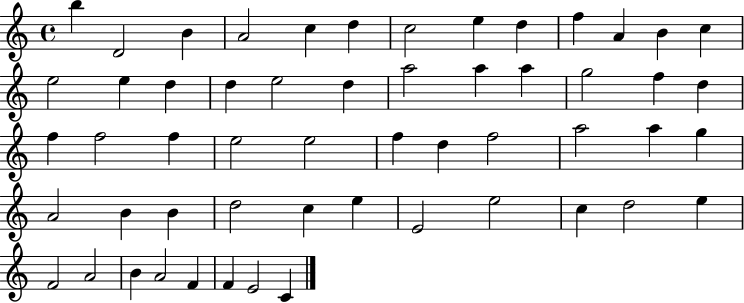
X:1
T:
M:C
L:1/8
K:C
b2 D4 B2 | A4 c2 d2 | c4 e2 d2 | f2 A2 B2 c2 |
e4 e2 d2 | d2 e4 d2 | a4 a2 a2 | g4 f2 d2 |
f2 f4 f2 | e4 e4 | f2 d2 f4 | a4 a2 g2 |
A4 B2 B2 | d4 c2 e2 | E4 e4 | c2 d4 e2 |
F4 A4 | B2 A4 F2 | F2 E4 C2 |]